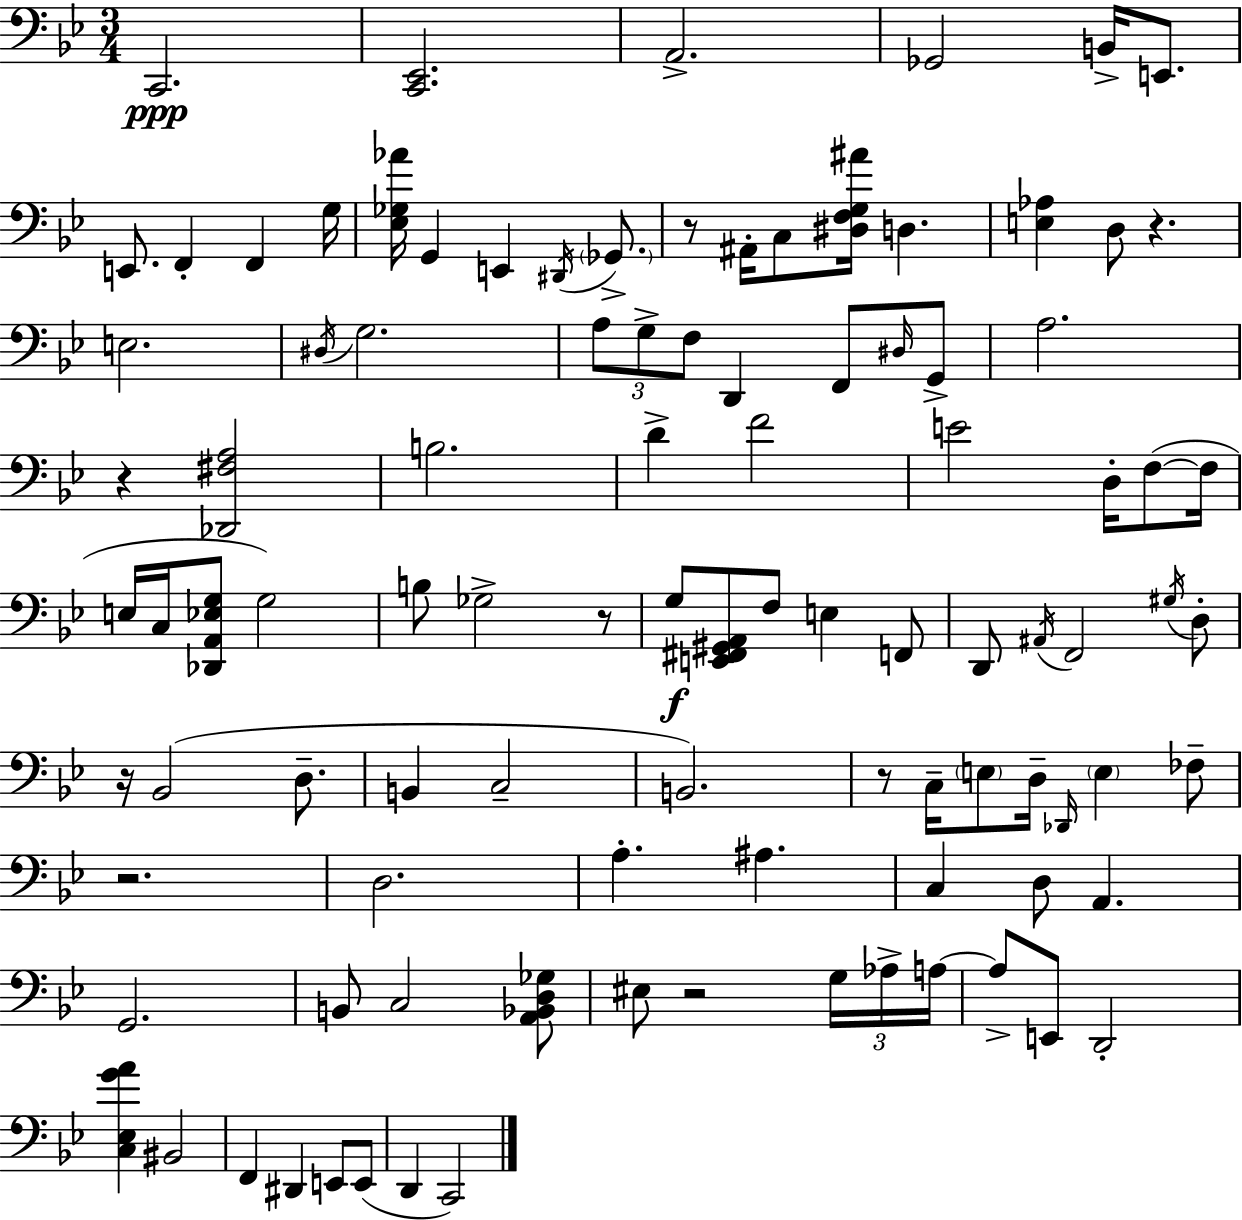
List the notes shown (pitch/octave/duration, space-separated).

C2/h. [C2,Eb2]/h. A2/h. Gb2/h B2/s E2/e. E2/e. F2/q F2/q G3/s [Eb3,Gb3,Ab4]/s G2/q E2/q {D#2/s} Gb2/e. R/e A#2/s C3/e [D#3,F3,G3,A#4]/s D3/q. [E3,Ab3]/q D3/e R/q. E3/h. {D#3/s} G3/h. 3(A3/e G3/e F3/e) D2/q F2/e {D#3/s} G2/e A3/h. R/q [Db2,F#3,A3]/h B3/h. D4/q F4/h E4/h D3/s F3/e F3/s E3/s C3/s [Db2,A2,Eb3,G3]/e G3/h B3/e Gb3/h R/e G3/e [E2,F#2,G#2,A2]/e F3/e E3/q F2/e D2/e {A#2/s} F2/h {G#3/s} D3/e R/s Bb2/h D3/e. B2/q C3/h B2/h. R/e C3/s E3/e D3/s {Db2/s} E3/q Fb3/e R/h. D3/h. A3/q. A#3/q. C3/q D3/e A2/q. G2/h. B2/e C3/h [A2,Bb2,D3,Gb3]/e E#3/e R/h 3(G3/s Ab3/s A3/s) A3/e E2/e D2/h [C3,Eb3,G4,A4]/q B#2/h F2/q D#2/q E2/e E2/e D2/q C2/h